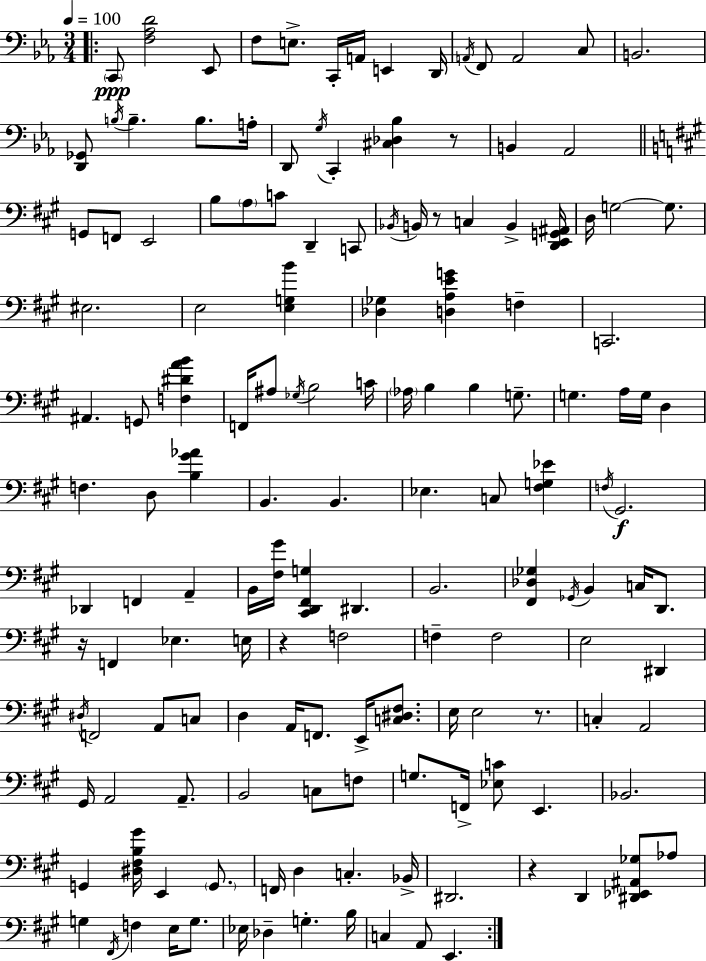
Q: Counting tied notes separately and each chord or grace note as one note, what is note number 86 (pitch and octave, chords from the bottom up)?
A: C3